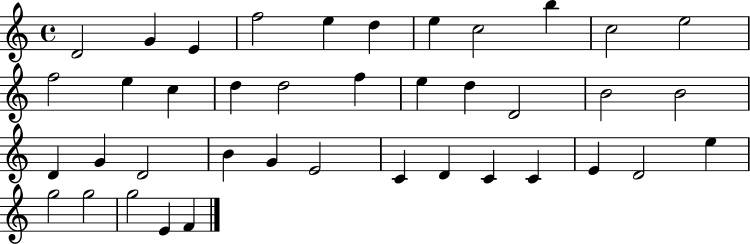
{
  \clef treble
  \time 4/4
  \defaultTimeSignature
  \key c \major
  d'2 g'4 e'4 | f''2 e''4 d''4 | e''4 c''2 b''4 | c''2 e''2 | \break f''2 e''4 c''4 | d''4 d''2 f''4 | e''4 d''4 d'2 | b'2 b'2 | \break d'4 g'4 d'2 | b'4 g'4 e'2 | c'4 d'4 c'4 c'4 | e'4 d'2 e''4 | \break g''2 g''2 | g''2 e'4 f'4 | \bar "|."
}